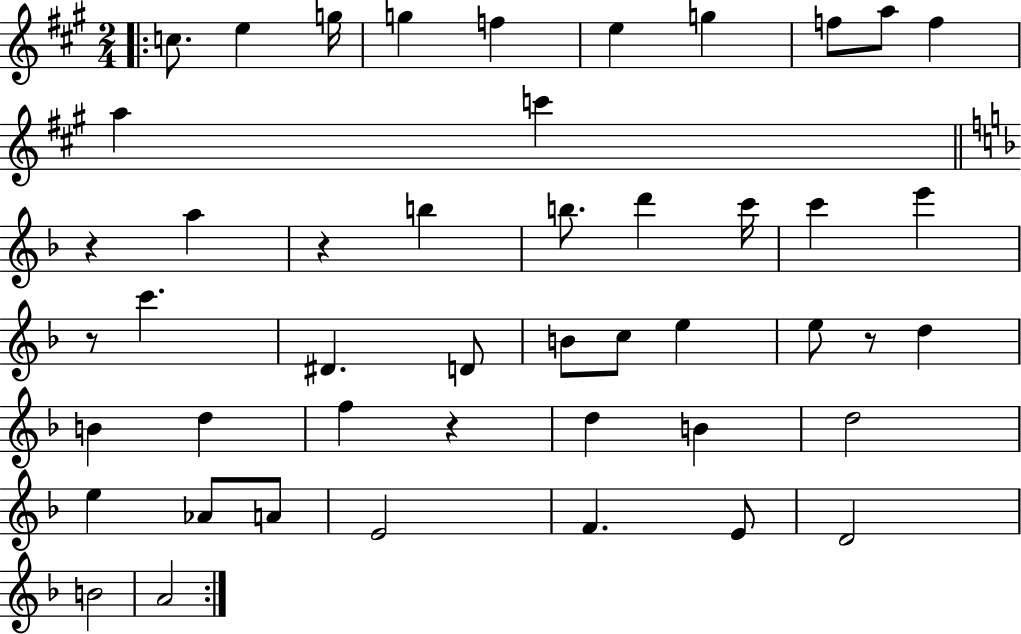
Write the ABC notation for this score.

X:1
T:
M:2/4
L:1/8
K:A
|: =c3/2 e2 =g/2 | =g2 =f2 | e2 =g2 | =f a =f2 |
a2 =c'2 ||
K:Dm
z2 a2 | z2 =b2 | =b3/2 d'2 c'/2 | c'2 e'2 |
z c'3 | ^D3 =D | =B c e2 | e z d2 |
=B2 d2 | f2 z2 | d2 =B2 | d4 |
e2 _A =A | E4 | F3 E | D4 |
=B4 | A4 :|